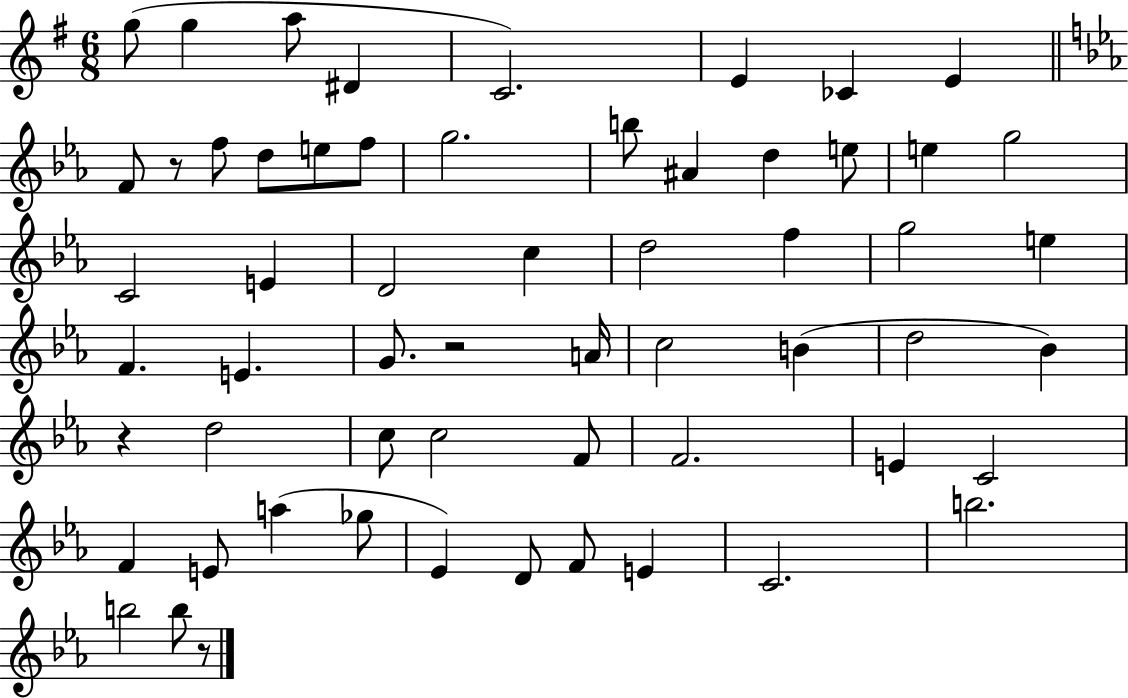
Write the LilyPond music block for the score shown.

{
  \clef treble
  \numericTimeSignature
  \time 6/8
  \key g \major
  g''8( g''4 a''8 dis'4 | c'2.) | e'4 ces'4 e'4 | \bar "||" \break \key c \minor f'8 r8 f''8 d''8 e''8 f''8 | g''2. | b''8 ais'4 d''4 e''8 | e''4 g''2 | \break c'2 e'4 | d'2 c''4 | d''2 f''4 | g''2 e''4 | \break f'4. e'4. | g'8. r2 a'16 | c''2 b'4( | d''2 bes'4) | \break r4 d''2 | c''8 c''2 f'8 | f'2. | e'4 c'2 | \break f'4 e'8 a''4( ges''8 | ees'4) d'8 f'8 e'4 | c'2. | b''2. | \break b''2 b''8 r8 | \bar "|."
}